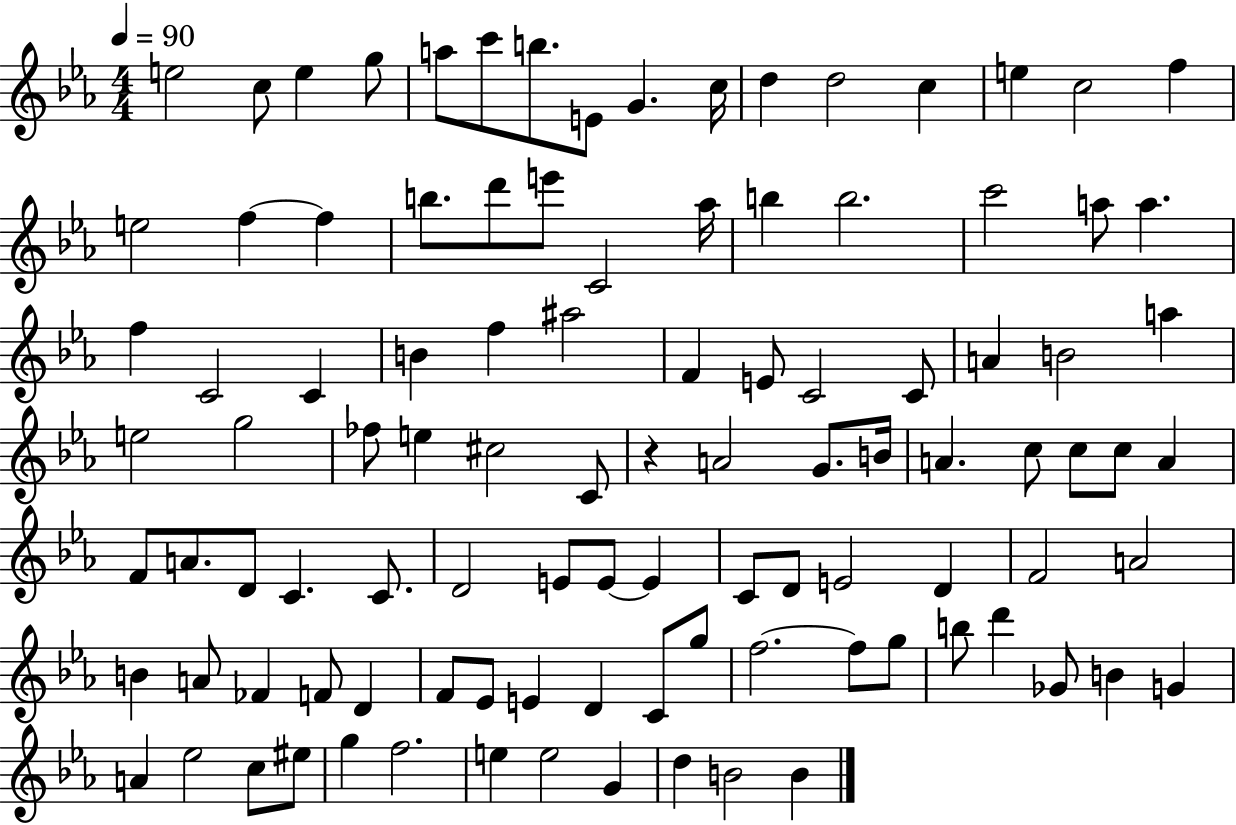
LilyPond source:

{
  \clef treble
  \numericTimeSignature
  \time 4/4
  \key ees \major
  \tempo 4 = 90
  e''2 c''8 e''4 g''8 | a''8 c'''8 b''8. e'8 g'4. c''16 | d''4 d''2 c''4 | e''4 c''2 f''4 | \break e''2 f''4~ f''4 | b''8. d'''8 e'''8 c'2 aes''16 | b''4 b''2. | c'''2 a''8 a''4. | \break f''4 c'2 c'4 | b'4 f''4 ais''2 | f'4 e'8 c'2 c'8 | a'4 b'2 a''4 | \break e''2 g''2 | fes''8 e''4 cis''2 c'8 | r4 a'2 g'8. b'16 | a'4. c''8 c''8 c''8 a'4 | \break f'8 a'8. d'8 c'4. c'8. | d'2 e'8 e'8~ e'4 | c'8 d'8 e'2 d'4 | f'2 a'2 | \break b'4 a'8 fes'4 f'8 d'4 | f'8 ees'8 e'4 d'4 c'8 g''8 | f''2.~ f''8 g''8 | b''8 d'''4 ges'8 b'4 g'4 | \break a'4 ees''2 c''8 eis''8 | g''4 f''2. | e''4 e''2 g'4 | d''4 b'2 b'4 | \break \bar "|."
}